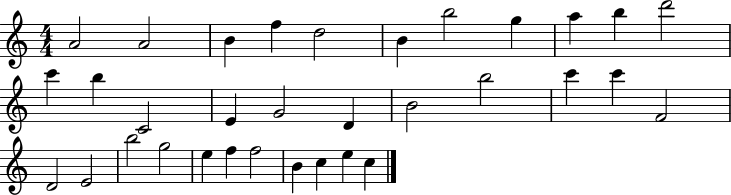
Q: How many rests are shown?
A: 0